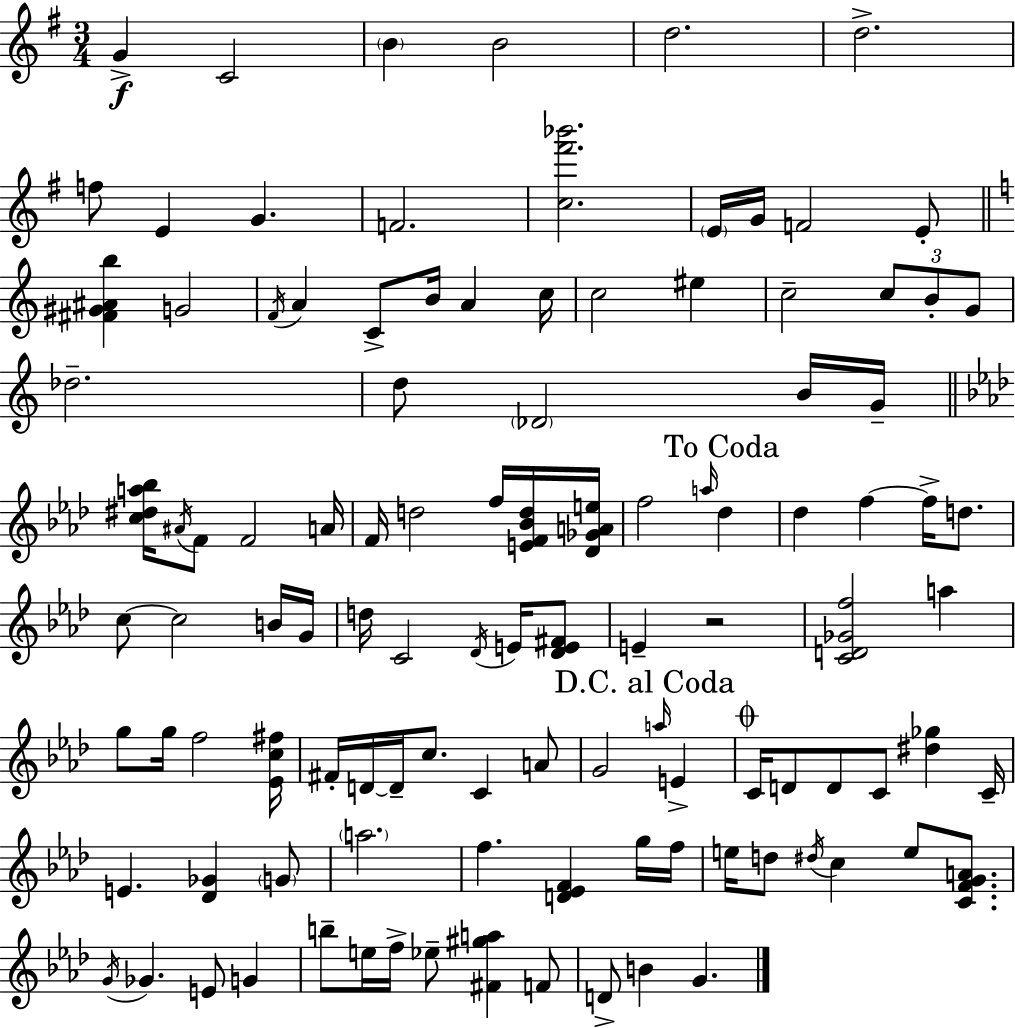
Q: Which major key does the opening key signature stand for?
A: G major